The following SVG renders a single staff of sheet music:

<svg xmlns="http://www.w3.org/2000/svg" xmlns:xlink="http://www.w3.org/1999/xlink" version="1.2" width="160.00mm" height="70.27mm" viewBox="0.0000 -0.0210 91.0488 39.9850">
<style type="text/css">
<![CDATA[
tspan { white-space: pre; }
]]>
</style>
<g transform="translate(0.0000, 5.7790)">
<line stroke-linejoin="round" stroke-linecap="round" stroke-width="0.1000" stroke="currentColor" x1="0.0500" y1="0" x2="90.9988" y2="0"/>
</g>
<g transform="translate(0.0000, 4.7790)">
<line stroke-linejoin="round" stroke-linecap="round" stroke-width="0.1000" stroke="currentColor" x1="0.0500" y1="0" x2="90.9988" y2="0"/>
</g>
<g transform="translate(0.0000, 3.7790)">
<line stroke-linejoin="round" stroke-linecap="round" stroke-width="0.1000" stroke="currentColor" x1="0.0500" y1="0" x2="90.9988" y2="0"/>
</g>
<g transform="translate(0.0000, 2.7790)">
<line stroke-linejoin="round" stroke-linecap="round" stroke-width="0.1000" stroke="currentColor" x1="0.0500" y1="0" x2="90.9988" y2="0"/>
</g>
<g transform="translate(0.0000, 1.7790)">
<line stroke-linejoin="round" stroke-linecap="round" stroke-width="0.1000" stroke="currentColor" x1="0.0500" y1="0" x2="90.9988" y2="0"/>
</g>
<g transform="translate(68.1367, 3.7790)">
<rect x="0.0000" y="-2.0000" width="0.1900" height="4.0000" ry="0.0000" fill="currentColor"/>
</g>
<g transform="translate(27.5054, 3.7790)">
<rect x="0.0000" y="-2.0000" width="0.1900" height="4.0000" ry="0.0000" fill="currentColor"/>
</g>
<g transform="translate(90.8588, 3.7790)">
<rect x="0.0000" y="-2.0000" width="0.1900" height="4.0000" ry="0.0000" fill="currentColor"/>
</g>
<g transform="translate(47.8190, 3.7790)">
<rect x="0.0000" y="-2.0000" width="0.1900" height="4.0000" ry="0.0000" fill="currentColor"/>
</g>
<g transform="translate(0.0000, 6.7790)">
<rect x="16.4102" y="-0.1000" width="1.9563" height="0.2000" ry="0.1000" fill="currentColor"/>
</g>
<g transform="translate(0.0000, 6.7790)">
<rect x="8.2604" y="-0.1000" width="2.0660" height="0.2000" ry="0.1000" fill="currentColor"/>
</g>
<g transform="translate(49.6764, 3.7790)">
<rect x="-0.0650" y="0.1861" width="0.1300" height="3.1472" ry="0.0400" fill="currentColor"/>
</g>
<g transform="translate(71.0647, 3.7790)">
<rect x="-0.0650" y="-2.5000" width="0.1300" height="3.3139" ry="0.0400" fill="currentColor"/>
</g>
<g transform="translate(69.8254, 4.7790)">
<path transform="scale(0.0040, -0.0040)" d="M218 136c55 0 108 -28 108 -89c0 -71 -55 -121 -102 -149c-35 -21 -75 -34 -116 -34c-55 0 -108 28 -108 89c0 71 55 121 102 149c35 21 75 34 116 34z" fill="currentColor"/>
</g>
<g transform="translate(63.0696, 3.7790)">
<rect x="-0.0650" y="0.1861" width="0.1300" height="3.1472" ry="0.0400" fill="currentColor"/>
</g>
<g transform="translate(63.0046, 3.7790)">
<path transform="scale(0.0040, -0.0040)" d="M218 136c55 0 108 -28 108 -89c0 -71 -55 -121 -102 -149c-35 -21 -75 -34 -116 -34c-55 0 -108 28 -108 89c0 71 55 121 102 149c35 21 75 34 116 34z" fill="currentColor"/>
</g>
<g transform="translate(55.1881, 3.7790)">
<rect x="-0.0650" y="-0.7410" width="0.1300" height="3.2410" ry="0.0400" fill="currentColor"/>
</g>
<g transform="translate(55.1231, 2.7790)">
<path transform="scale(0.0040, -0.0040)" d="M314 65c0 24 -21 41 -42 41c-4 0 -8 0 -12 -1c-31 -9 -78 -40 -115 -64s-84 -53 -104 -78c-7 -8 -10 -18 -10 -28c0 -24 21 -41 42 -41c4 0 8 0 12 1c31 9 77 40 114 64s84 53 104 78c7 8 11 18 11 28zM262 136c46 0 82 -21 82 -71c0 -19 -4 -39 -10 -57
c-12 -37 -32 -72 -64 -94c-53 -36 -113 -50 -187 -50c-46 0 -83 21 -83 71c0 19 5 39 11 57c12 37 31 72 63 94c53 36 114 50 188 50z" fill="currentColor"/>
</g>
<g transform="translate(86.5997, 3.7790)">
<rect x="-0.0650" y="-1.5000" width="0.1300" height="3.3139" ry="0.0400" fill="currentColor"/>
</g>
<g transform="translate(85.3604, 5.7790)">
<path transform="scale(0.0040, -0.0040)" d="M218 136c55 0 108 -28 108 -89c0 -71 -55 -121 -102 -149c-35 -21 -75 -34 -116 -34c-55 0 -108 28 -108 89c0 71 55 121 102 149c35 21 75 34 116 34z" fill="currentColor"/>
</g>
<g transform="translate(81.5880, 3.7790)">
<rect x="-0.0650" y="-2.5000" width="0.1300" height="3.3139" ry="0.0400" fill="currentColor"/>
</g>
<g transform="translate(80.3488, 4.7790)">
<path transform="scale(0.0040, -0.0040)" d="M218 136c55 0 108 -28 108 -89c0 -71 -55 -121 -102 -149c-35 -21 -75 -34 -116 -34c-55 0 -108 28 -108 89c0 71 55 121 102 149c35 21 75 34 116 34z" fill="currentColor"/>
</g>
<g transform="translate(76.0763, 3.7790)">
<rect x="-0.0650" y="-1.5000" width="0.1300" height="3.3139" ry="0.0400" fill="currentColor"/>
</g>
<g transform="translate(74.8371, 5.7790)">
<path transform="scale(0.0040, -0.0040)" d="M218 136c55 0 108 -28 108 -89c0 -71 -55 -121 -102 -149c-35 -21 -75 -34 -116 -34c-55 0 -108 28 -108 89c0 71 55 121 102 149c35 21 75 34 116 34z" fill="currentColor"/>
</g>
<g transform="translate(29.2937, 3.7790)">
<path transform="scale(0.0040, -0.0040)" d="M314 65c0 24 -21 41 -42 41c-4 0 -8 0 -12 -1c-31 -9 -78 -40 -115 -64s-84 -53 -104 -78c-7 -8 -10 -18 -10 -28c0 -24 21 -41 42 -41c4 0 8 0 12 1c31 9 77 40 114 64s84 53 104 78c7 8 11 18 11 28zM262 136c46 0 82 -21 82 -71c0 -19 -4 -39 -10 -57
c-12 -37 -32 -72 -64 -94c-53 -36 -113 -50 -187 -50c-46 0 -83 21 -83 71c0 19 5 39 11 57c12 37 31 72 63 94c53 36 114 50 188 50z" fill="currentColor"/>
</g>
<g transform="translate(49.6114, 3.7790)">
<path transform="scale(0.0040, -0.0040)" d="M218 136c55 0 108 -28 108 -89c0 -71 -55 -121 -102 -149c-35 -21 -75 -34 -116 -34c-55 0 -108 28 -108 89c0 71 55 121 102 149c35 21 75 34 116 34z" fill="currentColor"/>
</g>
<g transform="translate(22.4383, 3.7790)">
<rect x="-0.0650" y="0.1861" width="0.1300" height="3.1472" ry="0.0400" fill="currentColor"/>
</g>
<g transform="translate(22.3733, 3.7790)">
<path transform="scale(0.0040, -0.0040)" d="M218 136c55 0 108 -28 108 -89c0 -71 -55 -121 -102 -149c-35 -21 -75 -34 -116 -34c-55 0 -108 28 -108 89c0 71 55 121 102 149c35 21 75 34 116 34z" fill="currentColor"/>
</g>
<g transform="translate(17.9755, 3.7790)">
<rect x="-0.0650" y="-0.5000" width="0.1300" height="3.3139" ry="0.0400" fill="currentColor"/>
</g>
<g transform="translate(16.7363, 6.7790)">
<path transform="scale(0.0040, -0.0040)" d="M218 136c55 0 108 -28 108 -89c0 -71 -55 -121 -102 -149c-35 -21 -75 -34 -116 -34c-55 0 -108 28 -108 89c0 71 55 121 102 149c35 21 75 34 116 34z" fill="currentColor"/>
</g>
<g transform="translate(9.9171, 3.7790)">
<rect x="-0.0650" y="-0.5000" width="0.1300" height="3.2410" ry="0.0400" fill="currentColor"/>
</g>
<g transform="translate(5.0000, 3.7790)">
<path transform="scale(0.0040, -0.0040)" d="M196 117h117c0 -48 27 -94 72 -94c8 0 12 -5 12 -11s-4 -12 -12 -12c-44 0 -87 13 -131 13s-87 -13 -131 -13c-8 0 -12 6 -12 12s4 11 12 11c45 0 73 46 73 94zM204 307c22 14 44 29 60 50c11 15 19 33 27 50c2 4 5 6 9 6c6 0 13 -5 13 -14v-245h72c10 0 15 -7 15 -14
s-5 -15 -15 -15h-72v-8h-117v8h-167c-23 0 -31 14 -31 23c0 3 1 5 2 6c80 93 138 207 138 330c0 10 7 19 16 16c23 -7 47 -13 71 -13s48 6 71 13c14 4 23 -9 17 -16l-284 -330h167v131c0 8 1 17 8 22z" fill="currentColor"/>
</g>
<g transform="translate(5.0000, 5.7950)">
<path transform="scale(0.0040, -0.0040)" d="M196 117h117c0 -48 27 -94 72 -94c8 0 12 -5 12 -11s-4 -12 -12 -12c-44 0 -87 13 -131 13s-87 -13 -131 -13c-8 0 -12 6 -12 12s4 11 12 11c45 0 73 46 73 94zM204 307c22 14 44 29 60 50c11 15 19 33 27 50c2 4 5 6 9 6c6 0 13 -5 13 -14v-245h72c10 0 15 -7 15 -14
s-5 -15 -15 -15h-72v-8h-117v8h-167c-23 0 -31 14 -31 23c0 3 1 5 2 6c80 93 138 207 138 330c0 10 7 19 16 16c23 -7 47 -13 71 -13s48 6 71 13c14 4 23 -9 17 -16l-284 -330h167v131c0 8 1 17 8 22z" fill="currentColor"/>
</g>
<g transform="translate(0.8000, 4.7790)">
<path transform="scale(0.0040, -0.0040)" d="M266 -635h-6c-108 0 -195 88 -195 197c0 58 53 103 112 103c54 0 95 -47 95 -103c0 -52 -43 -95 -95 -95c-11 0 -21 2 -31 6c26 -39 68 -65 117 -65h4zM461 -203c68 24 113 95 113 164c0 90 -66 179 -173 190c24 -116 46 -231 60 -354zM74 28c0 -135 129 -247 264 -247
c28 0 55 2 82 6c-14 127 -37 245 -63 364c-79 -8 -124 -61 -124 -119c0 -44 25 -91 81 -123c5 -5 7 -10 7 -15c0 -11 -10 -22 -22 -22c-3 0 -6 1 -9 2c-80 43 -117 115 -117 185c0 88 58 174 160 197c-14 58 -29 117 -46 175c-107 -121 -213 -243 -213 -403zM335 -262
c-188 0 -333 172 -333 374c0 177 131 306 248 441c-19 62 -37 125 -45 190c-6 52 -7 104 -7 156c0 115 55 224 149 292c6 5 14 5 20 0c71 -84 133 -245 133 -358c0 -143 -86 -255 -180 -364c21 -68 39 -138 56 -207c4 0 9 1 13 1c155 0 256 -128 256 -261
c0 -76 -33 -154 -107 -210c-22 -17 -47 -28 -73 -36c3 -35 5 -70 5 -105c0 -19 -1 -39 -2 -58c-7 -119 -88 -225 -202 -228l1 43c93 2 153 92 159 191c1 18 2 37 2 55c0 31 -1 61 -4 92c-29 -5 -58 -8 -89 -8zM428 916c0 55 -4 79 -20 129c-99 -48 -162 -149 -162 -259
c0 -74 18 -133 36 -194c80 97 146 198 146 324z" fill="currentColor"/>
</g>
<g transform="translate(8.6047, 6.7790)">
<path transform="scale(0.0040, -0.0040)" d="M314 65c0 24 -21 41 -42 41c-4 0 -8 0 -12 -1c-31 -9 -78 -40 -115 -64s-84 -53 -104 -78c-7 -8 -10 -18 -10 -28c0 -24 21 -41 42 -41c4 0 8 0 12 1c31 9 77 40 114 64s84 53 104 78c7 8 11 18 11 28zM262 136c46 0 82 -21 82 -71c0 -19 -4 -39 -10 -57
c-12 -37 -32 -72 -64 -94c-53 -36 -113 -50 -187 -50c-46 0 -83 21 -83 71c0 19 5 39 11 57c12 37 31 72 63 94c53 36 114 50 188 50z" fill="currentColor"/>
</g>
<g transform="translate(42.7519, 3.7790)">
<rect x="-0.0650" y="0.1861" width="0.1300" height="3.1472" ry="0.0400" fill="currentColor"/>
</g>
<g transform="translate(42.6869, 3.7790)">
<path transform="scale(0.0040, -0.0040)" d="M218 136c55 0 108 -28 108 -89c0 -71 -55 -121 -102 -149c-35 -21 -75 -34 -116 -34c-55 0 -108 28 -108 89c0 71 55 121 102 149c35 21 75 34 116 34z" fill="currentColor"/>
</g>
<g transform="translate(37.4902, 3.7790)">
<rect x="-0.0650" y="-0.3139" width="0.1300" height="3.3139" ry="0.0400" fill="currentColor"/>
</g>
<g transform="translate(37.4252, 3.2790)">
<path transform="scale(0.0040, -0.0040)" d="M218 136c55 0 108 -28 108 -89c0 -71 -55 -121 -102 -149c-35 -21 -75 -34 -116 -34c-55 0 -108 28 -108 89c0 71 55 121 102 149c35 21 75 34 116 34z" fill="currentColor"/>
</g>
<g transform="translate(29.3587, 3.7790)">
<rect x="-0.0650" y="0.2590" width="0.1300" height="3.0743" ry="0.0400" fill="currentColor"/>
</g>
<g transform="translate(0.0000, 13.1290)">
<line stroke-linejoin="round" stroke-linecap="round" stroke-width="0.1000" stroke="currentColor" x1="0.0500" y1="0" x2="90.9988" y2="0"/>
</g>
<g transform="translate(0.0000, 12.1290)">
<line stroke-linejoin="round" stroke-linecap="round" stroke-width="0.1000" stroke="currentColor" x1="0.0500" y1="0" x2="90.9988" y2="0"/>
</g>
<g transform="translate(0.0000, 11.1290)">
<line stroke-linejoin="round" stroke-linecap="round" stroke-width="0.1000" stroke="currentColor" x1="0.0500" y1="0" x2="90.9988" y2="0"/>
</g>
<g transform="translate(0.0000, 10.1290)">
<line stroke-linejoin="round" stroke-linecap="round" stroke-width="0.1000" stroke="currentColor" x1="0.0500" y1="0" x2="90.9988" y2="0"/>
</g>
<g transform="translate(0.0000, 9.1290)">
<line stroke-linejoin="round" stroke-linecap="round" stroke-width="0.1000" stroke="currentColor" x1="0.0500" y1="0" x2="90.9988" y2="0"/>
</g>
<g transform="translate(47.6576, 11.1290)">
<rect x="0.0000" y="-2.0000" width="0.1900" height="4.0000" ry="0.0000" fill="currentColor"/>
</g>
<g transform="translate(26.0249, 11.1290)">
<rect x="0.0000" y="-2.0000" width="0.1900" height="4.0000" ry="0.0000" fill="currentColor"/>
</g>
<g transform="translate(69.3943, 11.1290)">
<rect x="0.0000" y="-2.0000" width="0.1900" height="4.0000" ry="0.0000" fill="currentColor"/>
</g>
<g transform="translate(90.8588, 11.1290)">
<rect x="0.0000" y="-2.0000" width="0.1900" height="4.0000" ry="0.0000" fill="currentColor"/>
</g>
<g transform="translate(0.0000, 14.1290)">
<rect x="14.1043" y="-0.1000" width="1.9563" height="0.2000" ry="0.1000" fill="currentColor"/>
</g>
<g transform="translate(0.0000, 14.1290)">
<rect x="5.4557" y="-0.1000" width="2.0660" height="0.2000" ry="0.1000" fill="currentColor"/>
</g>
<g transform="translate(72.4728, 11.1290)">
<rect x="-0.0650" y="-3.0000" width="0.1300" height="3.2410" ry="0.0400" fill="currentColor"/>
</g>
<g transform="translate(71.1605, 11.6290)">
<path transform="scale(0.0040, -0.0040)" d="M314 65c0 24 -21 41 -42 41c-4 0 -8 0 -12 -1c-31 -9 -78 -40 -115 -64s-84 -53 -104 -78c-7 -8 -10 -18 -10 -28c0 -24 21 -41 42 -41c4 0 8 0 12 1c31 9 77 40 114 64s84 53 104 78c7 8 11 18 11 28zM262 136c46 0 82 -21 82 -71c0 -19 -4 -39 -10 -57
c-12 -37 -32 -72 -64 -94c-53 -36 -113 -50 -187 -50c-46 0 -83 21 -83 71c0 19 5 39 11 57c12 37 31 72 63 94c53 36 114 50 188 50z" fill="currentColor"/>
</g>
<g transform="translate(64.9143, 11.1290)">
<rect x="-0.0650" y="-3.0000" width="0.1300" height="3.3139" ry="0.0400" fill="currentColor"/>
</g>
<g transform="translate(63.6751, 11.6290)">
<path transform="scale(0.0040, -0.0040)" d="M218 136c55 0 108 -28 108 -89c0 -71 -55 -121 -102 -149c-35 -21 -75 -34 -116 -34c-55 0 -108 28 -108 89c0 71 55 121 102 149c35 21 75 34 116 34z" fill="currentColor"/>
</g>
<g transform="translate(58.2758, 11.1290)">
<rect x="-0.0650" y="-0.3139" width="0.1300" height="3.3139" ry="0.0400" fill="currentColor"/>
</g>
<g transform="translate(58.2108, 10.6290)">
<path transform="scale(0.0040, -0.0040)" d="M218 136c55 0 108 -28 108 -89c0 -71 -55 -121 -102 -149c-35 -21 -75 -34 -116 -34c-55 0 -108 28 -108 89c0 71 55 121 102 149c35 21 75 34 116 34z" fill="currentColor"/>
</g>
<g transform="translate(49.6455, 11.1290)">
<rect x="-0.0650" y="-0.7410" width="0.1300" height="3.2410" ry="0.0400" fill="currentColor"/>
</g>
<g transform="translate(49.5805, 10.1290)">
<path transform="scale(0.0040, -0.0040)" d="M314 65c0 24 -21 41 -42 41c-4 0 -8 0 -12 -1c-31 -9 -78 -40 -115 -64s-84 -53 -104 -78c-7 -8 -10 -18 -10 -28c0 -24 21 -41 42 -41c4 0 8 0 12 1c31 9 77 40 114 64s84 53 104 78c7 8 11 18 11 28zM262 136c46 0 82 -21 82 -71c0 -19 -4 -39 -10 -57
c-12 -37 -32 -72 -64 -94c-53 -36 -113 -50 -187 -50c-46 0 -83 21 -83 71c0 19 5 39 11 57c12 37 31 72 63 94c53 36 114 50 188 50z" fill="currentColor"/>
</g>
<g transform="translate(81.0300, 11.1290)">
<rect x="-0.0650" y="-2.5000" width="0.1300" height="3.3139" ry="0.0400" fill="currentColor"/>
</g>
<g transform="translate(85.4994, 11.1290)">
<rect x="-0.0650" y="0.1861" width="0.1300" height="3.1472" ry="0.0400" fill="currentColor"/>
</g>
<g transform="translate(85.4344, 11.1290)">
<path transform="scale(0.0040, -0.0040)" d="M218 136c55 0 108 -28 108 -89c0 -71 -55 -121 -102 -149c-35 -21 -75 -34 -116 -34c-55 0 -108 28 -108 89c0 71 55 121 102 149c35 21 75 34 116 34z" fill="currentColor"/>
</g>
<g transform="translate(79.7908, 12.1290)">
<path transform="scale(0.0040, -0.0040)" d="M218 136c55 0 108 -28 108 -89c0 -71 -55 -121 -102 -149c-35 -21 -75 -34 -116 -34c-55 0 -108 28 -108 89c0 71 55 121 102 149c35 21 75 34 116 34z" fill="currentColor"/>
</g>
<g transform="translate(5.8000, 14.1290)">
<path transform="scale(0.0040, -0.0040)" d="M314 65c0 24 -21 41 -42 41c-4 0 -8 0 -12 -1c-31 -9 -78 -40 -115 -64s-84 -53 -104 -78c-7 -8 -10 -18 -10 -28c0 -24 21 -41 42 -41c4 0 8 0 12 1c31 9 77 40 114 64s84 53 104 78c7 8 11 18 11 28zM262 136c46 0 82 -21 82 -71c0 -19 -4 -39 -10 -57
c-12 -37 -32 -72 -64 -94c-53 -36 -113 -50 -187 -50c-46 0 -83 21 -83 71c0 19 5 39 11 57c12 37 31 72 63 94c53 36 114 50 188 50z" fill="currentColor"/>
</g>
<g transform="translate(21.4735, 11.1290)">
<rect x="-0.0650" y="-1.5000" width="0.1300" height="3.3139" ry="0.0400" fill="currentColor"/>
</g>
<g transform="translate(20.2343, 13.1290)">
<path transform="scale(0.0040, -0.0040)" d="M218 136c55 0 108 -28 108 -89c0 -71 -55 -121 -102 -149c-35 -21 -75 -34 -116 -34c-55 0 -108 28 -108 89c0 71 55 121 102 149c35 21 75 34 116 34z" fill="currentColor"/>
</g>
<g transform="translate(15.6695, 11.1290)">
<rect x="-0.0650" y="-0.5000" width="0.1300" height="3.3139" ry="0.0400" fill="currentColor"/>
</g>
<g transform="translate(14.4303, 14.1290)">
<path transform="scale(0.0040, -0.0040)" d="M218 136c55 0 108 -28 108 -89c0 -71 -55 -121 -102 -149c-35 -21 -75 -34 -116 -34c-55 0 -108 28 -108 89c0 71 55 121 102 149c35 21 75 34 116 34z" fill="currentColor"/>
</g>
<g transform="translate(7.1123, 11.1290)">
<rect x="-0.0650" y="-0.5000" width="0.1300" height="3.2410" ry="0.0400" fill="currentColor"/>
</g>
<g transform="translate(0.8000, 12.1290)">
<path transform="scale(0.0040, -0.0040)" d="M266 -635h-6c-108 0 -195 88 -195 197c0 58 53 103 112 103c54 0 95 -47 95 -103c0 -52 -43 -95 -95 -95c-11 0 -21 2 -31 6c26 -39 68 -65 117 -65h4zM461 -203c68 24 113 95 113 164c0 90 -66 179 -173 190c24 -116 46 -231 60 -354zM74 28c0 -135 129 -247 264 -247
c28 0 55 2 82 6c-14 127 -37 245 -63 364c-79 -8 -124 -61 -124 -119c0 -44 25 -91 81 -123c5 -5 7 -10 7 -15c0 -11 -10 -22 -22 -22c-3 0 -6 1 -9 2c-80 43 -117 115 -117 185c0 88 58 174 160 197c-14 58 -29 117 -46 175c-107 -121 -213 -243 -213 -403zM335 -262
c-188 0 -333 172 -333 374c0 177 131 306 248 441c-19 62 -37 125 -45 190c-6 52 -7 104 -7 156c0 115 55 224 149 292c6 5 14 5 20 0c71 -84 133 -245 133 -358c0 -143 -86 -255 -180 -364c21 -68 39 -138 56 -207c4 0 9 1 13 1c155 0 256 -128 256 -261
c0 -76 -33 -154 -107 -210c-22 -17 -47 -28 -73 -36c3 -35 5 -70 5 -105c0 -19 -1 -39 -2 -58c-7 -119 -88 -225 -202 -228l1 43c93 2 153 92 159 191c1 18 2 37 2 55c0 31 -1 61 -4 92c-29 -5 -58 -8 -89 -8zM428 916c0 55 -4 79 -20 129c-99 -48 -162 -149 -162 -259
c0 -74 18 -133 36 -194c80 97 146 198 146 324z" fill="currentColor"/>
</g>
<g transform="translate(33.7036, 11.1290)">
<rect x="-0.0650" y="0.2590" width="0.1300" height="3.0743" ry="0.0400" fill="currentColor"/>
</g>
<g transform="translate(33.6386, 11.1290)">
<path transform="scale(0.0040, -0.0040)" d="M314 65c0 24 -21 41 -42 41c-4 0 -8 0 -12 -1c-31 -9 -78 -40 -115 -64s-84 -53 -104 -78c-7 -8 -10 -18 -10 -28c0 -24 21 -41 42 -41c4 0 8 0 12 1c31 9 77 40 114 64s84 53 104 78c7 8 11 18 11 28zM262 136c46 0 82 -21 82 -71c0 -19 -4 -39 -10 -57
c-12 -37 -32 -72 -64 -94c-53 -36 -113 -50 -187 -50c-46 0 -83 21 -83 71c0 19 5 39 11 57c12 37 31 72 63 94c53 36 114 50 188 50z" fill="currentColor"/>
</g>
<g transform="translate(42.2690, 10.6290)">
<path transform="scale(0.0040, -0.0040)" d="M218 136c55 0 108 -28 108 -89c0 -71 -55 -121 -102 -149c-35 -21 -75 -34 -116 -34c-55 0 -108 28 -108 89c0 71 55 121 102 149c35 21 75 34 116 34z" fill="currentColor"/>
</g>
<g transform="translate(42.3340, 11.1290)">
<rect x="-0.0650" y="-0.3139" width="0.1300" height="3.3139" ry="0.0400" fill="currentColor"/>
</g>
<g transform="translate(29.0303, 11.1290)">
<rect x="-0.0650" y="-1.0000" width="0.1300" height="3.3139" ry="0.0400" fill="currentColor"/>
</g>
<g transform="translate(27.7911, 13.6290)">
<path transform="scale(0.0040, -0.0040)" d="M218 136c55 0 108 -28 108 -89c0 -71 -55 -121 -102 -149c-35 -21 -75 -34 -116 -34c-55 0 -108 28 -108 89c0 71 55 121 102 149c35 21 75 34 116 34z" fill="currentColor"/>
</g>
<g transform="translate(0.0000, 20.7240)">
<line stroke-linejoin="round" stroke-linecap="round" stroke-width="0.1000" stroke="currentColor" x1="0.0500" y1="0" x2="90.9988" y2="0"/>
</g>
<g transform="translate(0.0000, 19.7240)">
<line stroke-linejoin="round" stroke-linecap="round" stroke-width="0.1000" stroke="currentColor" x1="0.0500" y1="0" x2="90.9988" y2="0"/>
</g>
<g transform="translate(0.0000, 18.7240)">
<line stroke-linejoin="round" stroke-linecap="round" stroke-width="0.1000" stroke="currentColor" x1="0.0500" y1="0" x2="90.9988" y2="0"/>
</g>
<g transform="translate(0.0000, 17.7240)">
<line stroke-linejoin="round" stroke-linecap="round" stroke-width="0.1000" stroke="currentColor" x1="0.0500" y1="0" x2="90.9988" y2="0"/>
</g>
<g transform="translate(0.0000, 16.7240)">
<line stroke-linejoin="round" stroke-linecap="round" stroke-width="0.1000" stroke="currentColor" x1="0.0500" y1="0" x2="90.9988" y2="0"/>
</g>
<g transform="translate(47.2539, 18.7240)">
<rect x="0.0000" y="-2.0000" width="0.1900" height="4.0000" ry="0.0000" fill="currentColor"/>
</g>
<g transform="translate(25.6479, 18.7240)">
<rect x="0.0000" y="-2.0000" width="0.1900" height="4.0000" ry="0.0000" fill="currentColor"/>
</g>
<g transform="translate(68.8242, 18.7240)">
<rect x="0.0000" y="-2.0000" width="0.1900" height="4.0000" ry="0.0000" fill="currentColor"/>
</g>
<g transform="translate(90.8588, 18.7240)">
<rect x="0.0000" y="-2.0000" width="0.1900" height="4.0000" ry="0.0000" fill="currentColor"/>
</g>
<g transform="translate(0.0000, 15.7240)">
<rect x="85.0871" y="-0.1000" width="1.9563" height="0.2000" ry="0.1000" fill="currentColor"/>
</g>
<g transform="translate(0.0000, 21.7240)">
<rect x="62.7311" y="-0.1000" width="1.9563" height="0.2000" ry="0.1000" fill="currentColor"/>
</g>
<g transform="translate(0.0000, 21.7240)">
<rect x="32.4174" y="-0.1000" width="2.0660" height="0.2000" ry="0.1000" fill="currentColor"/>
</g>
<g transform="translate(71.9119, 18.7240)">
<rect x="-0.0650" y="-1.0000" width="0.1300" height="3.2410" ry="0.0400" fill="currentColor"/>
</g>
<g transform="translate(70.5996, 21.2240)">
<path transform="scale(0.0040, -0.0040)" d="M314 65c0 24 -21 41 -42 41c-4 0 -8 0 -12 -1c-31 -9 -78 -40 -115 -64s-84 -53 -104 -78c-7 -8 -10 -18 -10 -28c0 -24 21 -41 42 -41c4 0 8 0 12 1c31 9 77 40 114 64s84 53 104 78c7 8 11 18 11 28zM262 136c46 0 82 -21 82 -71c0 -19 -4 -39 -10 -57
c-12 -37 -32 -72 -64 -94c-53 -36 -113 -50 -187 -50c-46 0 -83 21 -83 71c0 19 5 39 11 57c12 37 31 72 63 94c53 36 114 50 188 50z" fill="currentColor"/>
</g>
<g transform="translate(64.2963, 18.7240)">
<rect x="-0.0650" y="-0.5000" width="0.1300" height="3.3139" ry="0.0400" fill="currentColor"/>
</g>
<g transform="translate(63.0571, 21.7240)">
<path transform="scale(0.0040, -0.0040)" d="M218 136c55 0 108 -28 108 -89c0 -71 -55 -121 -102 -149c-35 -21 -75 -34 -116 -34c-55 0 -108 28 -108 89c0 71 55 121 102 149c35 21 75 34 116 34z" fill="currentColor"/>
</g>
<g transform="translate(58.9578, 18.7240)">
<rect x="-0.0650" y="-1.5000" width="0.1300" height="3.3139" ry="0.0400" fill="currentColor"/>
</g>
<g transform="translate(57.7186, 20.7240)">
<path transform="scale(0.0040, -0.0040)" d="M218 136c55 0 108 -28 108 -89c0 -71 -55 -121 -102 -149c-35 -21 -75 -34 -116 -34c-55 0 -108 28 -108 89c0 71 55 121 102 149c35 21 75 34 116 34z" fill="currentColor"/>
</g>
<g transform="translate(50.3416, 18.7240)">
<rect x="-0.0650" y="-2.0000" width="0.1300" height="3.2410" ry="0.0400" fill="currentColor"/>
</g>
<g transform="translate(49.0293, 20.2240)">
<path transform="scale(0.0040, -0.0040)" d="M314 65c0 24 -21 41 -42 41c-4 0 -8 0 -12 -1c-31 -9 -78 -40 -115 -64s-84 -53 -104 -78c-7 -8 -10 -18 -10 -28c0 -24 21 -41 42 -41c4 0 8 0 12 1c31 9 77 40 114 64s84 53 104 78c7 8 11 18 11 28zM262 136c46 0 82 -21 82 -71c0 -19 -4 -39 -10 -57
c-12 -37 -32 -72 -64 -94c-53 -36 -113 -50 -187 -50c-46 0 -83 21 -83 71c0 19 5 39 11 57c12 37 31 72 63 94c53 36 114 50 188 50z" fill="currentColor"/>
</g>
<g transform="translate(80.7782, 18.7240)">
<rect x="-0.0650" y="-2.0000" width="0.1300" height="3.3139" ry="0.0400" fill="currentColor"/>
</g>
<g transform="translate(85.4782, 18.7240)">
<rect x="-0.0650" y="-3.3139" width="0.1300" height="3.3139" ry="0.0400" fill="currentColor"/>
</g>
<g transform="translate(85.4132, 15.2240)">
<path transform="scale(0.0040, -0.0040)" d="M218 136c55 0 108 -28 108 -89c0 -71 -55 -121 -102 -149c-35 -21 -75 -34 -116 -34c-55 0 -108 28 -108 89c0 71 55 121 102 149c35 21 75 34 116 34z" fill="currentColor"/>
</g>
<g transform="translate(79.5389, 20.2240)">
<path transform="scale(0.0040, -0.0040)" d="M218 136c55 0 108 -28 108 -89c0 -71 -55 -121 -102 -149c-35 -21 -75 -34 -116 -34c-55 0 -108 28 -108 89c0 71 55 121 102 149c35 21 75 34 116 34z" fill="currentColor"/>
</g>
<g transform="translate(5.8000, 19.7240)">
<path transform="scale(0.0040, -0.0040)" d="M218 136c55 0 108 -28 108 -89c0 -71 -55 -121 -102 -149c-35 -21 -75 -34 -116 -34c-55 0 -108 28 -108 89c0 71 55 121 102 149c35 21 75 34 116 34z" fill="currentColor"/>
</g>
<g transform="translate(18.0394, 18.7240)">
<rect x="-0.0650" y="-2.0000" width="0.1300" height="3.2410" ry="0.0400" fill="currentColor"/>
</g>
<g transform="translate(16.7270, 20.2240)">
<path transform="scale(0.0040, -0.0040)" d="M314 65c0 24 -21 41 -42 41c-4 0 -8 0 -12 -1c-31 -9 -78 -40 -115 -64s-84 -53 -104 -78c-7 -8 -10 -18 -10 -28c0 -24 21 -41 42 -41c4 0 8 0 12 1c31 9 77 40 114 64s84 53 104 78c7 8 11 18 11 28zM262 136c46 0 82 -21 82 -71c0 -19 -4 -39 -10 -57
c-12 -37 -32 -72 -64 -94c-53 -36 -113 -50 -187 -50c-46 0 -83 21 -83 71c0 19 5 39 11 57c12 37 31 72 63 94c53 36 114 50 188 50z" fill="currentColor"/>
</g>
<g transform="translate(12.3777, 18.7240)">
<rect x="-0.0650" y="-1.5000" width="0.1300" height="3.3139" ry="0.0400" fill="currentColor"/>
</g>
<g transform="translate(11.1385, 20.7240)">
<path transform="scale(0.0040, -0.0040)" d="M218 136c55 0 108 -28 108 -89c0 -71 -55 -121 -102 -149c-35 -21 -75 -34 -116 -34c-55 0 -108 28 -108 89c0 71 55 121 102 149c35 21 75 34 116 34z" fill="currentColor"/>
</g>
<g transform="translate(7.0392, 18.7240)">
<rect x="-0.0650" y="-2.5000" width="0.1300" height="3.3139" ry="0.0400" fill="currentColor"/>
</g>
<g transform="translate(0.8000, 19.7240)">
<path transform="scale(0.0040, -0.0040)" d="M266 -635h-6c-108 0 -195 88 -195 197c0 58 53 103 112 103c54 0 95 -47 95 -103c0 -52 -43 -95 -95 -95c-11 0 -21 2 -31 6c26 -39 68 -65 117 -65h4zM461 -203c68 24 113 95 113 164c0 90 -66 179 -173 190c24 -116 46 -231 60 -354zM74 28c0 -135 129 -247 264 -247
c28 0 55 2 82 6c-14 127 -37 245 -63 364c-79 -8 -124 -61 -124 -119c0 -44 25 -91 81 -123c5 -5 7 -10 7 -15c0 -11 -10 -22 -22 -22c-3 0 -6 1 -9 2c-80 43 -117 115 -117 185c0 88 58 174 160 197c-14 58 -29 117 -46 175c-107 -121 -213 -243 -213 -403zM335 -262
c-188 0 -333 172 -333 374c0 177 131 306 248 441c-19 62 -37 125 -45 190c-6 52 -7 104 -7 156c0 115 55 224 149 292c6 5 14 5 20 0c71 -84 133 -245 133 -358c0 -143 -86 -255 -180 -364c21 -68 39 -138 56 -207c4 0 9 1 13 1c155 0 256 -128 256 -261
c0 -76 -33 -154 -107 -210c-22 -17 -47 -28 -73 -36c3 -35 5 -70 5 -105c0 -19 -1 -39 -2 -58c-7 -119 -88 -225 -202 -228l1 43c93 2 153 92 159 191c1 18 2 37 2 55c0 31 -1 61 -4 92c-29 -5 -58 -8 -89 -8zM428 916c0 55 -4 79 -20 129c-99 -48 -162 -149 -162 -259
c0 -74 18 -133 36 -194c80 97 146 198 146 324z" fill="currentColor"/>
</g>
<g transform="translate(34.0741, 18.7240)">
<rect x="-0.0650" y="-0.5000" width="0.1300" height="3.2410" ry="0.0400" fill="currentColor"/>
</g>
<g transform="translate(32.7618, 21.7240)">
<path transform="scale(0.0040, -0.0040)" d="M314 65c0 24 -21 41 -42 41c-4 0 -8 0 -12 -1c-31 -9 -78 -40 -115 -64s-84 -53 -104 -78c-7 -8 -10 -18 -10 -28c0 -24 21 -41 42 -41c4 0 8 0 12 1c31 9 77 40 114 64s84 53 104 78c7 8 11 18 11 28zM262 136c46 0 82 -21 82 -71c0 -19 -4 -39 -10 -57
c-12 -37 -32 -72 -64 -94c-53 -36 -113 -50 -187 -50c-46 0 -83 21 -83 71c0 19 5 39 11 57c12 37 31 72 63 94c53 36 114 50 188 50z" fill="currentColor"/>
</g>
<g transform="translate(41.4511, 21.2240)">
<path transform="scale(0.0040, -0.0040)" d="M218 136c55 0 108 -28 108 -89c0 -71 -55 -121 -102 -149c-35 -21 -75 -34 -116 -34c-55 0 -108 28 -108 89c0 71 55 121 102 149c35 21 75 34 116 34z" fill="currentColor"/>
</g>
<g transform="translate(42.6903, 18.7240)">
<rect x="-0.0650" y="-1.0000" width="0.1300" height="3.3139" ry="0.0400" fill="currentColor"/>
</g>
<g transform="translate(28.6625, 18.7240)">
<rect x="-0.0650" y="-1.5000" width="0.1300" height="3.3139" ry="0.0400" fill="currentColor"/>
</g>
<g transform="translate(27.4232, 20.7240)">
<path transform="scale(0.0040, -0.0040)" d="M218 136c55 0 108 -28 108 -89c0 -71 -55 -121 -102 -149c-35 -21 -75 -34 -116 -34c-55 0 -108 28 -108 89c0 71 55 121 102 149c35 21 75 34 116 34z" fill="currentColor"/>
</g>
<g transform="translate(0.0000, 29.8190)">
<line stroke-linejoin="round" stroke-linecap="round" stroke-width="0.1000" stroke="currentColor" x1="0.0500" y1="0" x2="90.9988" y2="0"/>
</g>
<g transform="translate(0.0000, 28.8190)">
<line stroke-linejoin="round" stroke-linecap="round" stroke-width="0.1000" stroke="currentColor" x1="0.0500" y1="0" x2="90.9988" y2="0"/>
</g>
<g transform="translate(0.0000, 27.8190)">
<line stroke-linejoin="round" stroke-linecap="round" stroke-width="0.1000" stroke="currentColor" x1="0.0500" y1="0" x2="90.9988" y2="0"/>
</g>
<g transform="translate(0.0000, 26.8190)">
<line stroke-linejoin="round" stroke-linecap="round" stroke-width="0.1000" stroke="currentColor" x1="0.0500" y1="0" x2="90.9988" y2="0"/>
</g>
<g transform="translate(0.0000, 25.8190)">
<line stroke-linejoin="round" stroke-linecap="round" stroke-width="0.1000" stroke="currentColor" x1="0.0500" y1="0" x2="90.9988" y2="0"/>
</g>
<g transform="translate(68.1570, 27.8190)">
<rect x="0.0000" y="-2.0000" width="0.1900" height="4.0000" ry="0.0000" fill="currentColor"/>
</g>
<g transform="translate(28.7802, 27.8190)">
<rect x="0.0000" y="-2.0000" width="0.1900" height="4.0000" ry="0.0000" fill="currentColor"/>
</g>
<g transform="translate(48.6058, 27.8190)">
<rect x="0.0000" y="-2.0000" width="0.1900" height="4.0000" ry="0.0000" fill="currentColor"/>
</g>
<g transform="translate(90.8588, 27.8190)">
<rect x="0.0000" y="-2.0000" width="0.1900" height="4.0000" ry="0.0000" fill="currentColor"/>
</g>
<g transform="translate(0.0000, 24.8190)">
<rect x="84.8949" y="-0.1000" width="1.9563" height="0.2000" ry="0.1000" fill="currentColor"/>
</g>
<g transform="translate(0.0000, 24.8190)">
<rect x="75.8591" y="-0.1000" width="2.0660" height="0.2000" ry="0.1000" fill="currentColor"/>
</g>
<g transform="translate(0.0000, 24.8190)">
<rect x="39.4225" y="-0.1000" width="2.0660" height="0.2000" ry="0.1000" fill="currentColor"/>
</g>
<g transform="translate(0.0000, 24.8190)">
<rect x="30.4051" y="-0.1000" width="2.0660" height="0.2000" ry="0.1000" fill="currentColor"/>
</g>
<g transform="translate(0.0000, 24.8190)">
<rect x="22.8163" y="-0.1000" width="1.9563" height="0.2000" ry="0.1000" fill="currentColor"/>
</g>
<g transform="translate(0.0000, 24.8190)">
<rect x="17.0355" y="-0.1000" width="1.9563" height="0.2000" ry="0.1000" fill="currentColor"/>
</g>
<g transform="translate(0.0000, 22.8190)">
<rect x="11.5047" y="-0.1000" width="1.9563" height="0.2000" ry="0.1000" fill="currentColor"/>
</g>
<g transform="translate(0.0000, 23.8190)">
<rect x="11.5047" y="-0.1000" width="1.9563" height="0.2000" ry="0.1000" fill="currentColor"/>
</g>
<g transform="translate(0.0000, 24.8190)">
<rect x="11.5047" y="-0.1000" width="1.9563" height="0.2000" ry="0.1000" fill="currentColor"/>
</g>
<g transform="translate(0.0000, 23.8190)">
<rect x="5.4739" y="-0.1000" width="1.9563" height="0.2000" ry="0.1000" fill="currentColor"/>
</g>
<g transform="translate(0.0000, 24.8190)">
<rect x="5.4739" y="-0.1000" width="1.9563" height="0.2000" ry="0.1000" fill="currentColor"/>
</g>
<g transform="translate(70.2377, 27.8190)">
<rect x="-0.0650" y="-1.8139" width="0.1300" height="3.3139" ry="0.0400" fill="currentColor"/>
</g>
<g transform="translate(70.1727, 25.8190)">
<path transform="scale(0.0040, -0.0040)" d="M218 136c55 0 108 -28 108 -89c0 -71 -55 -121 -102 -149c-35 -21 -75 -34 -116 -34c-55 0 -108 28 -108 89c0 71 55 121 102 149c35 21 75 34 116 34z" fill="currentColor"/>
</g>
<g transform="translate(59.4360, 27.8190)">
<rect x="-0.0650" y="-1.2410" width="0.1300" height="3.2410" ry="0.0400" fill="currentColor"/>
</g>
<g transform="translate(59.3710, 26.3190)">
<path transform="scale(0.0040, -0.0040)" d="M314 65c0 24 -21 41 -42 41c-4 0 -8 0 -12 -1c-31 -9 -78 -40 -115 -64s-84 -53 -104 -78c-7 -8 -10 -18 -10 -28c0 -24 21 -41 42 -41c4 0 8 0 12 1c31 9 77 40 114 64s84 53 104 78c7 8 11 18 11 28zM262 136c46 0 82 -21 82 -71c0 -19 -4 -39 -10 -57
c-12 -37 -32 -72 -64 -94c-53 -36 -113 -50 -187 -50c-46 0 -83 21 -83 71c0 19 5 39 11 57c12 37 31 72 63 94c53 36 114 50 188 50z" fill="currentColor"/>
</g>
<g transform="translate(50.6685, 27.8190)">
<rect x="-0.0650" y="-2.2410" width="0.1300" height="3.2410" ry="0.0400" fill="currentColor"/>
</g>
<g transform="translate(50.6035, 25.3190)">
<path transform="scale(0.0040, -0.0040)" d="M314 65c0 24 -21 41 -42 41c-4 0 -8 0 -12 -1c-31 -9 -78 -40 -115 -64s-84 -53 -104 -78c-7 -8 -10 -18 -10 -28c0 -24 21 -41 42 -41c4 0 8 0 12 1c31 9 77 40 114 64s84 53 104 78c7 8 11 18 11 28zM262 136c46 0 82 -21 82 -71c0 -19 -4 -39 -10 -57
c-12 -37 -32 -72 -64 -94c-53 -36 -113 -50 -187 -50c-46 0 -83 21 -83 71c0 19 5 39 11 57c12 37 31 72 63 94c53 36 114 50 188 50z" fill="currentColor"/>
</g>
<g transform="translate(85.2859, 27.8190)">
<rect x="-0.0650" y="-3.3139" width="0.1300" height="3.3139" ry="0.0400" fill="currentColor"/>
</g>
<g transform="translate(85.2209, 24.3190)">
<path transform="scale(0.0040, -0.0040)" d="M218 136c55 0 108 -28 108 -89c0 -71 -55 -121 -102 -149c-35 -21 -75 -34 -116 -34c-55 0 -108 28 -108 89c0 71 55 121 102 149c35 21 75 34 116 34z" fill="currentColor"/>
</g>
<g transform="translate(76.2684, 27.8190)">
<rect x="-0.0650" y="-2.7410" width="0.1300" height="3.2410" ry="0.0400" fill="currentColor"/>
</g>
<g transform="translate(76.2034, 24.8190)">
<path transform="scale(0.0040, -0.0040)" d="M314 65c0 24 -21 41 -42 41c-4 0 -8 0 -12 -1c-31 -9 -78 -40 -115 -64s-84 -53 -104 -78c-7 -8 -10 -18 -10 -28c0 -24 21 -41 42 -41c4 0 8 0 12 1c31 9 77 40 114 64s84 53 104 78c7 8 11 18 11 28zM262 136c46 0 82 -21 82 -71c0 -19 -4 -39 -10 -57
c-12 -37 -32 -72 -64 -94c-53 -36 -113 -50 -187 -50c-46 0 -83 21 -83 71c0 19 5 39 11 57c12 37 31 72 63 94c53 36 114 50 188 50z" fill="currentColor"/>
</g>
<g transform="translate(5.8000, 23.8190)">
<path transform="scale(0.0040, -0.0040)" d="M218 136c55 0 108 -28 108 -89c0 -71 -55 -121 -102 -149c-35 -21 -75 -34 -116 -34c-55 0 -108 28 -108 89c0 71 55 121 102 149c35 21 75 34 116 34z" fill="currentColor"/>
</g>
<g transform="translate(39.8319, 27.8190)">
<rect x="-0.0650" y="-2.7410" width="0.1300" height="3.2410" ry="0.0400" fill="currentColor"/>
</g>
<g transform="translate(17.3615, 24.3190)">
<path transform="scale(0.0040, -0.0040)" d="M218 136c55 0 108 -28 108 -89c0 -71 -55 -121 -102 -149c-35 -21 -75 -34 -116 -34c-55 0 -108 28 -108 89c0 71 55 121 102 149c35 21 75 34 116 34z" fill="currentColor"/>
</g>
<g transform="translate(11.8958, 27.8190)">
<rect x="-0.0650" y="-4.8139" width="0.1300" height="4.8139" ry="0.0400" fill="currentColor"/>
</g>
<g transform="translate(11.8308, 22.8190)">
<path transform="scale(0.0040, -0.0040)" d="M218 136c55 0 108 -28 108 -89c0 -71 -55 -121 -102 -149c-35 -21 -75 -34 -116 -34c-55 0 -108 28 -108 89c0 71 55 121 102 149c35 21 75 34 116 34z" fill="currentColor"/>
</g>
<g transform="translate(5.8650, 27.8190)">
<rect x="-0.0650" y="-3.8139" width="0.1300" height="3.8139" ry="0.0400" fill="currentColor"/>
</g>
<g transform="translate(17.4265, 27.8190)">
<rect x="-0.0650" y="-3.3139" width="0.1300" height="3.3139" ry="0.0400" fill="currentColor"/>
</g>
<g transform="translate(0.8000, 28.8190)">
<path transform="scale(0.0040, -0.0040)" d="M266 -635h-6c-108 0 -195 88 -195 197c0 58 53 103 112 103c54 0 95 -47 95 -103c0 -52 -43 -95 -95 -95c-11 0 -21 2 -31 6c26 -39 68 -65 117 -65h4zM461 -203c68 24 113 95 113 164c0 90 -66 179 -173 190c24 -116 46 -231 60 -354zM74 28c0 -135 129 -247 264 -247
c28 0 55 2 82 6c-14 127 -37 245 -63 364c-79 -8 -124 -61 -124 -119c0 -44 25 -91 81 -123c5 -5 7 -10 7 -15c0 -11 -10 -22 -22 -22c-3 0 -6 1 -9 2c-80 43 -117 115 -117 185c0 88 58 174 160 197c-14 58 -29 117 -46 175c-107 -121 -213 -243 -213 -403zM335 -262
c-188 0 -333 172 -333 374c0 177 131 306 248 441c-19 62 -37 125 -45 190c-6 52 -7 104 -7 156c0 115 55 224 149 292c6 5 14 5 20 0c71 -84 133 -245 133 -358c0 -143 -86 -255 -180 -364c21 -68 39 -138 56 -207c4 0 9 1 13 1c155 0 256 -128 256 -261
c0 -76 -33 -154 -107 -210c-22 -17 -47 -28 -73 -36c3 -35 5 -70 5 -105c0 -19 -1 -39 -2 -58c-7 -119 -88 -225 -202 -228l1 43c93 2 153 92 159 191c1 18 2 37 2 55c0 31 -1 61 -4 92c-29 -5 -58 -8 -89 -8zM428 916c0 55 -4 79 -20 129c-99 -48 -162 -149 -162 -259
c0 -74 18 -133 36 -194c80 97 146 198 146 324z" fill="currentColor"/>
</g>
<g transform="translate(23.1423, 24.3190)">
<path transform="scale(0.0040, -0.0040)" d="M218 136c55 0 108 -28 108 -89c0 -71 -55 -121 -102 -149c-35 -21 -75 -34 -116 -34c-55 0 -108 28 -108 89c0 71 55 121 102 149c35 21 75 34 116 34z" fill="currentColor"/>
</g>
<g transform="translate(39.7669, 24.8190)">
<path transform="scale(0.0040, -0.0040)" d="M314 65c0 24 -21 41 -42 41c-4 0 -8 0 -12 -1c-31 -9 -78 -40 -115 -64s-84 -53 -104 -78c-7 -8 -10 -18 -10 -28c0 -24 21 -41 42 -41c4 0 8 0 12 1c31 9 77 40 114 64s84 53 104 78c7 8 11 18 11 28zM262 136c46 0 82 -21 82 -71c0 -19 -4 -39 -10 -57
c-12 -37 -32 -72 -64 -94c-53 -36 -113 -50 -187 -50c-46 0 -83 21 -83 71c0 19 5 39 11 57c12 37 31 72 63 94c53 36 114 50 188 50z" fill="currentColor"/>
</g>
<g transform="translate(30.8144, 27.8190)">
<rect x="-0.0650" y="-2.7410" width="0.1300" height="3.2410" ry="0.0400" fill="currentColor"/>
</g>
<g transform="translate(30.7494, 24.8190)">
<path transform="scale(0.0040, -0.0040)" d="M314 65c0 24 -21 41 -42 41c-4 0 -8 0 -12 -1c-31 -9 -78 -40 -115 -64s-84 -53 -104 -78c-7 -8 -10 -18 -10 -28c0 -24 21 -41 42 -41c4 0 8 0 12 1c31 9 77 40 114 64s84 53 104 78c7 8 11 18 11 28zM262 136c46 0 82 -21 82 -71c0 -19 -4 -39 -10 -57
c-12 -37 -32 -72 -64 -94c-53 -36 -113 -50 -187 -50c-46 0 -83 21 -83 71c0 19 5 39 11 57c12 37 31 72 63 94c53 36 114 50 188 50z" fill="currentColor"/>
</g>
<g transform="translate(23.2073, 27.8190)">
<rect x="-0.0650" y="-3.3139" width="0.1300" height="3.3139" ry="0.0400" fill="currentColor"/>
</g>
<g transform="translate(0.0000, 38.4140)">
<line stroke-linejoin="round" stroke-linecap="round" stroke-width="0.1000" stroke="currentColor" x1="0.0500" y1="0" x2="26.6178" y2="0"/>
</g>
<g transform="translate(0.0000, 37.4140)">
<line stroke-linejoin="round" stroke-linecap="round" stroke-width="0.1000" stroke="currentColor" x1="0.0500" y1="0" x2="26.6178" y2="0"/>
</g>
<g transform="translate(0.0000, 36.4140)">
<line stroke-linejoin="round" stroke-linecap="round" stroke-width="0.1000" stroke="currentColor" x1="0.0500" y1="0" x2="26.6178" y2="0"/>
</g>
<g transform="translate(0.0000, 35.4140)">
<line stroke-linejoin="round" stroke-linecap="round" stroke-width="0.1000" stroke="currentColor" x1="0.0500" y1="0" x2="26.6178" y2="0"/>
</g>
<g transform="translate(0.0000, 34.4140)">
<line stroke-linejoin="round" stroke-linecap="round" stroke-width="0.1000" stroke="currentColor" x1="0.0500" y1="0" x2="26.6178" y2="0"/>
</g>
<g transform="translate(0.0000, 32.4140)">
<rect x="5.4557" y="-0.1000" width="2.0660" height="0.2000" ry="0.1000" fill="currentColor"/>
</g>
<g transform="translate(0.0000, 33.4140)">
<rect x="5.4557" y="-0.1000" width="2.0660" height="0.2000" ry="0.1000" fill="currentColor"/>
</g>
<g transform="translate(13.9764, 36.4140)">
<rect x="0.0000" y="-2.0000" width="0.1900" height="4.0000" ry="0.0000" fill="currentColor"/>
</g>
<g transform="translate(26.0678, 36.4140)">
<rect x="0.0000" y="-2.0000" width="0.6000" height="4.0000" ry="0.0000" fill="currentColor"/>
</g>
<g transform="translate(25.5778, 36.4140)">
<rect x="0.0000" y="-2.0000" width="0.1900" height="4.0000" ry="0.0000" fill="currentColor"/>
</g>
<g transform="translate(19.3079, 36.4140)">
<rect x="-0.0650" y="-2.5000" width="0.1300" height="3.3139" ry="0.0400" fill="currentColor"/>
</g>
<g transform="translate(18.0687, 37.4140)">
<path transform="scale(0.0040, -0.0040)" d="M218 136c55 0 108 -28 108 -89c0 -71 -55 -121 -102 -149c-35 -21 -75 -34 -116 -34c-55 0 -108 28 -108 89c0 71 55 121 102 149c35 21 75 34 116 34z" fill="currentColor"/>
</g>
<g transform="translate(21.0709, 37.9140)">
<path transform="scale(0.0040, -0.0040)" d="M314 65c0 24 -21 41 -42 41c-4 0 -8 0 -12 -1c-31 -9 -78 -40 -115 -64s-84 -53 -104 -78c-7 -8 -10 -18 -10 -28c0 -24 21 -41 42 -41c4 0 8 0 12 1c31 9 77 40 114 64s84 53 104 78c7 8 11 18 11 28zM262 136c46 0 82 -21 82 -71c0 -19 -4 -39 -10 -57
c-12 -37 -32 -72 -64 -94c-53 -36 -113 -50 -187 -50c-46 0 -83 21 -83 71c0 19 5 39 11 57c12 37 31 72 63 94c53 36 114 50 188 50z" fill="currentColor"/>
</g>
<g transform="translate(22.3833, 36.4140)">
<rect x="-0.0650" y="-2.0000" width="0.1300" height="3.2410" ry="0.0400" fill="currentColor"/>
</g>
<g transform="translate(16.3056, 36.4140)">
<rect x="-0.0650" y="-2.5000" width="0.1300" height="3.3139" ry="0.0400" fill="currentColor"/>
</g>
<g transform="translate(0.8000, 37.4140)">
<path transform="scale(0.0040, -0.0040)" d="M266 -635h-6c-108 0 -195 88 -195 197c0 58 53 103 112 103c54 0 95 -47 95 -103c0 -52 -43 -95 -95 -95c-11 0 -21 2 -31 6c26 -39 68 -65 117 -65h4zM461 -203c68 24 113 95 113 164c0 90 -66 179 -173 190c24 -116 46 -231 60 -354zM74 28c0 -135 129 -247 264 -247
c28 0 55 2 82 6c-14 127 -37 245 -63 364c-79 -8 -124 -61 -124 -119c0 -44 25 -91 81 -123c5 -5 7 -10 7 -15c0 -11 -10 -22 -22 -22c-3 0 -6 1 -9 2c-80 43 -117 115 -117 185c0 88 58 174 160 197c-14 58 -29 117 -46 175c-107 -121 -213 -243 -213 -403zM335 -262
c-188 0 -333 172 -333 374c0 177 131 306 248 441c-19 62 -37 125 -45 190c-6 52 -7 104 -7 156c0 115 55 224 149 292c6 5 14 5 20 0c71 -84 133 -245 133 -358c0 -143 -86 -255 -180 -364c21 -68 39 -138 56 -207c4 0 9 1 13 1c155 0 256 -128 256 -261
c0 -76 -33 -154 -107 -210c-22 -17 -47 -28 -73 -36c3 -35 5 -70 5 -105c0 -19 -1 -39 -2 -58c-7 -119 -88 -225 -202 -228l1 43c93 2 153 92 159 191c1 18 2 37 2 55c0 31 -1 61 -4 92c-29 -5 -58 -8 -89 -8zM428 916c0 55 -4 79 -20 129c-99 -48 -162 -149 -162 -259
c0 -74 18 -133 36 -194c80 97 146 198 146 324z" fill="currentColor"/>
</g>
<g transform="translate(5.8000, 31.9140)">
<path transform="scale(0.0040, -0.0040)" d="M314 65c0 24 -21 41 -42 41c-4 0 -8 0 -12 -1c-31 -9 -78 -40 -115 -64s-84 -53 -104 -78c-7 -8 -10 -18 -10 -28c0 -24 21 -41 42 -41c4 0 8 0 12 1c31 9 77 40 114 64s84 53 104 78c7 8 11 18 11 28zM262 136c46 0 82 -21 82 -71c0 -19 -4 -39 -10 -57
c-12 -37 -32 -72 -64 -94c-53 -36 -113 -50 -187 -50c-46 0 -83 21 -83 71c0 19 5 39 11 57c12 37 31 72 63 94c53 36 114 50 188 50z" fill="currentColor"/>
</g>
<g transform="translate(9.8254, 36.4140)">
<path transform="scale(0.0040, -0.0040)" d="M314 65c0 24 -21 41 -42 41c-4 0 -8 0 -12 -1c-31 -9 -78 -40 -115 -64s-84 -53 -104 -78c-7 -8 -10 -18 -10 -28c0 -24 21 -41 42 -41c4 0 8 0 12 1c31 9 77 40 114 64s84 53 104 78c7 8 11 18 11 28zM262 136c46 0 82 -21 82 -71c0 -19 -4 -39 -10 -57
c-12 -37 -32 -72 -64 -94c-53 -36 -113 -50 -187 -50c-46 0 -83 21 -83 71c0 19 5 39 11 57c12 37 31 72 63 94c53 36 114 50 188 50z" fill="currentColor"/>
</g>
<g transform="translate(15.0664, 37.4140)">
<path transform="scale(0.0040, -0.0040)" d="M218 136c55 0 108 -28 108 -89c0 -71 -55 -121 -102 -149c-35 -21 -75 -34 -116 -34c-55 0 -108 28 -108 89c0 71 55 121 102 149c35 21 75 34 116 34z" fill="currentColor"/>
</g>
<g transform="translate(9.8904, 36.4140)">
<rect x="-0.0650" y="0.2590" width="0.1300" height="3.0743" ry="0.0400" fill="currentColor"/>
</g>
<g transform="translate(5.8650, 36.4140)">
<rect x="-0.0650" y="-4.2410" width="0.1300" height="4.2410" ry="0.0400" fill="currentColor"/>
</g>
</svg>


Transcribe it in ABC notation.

X:1
T:
M:4/4
L:1/8
K:C
C4 C2 B2 | B4 c2 B2 | B2 d4 B2 | G2 E2 G2 E2 |
C4 C2 E2 | D2 B4 c2 | d4 c2 A2 | A4 G2 B2 |
G2 E2 F4 | E2 C4 D2 | F4 E2 C2 | D4 F2 b2 |
c'2 e'2 b2 b2 | a4 a4 | g4 e4 | f2 a4 b2 |
d'4 B4 | G2 G2 F4 |]